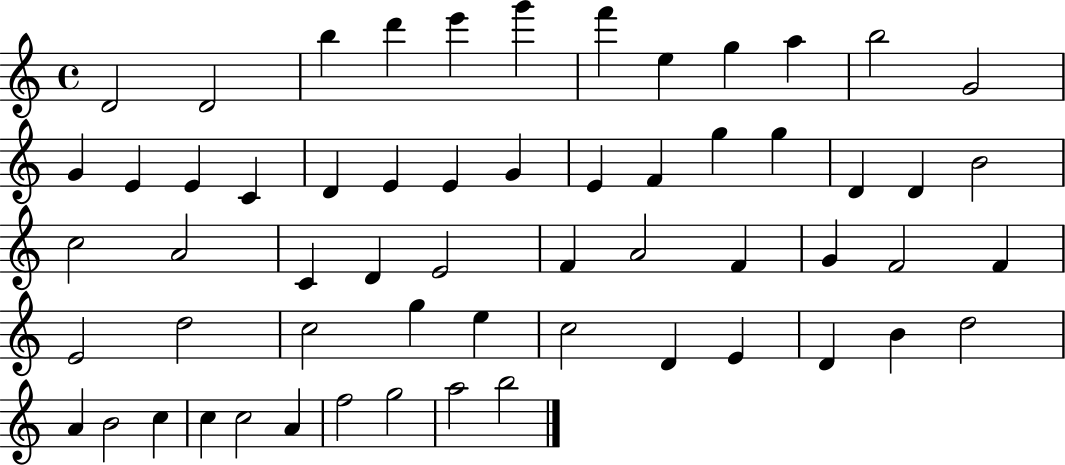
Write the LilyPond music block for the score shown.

{
  \clef treble
  \time 4/4
  \defaultTimeSignature
  \key c \major
  d'2 d'2 | b''4 d'''4 e'''4 g'''4 | f'''4 e''4 g''4 a''4 | b''2 g'2 | \break g'4 e'4 e'4 c'4 | d'4 e'4 e'4 g'4 | e'4 f'4 g''4 g''4 | d'4 d'4 b'2 | \break c''2 a'2 | c'4 d'4 e'2 | f'4 a'2 f'4 | g'4 f'2 f'4 | \break e'2 d''2 | c''2 g''4 e''4 | c''2 d'4 e'4 | d'4 b'4 d''2 | \break a'4 b'2 c''4 | c''4 c''2 a'4 | f''2 g''2 | a''2 b''2 | \break \bar "|."
}